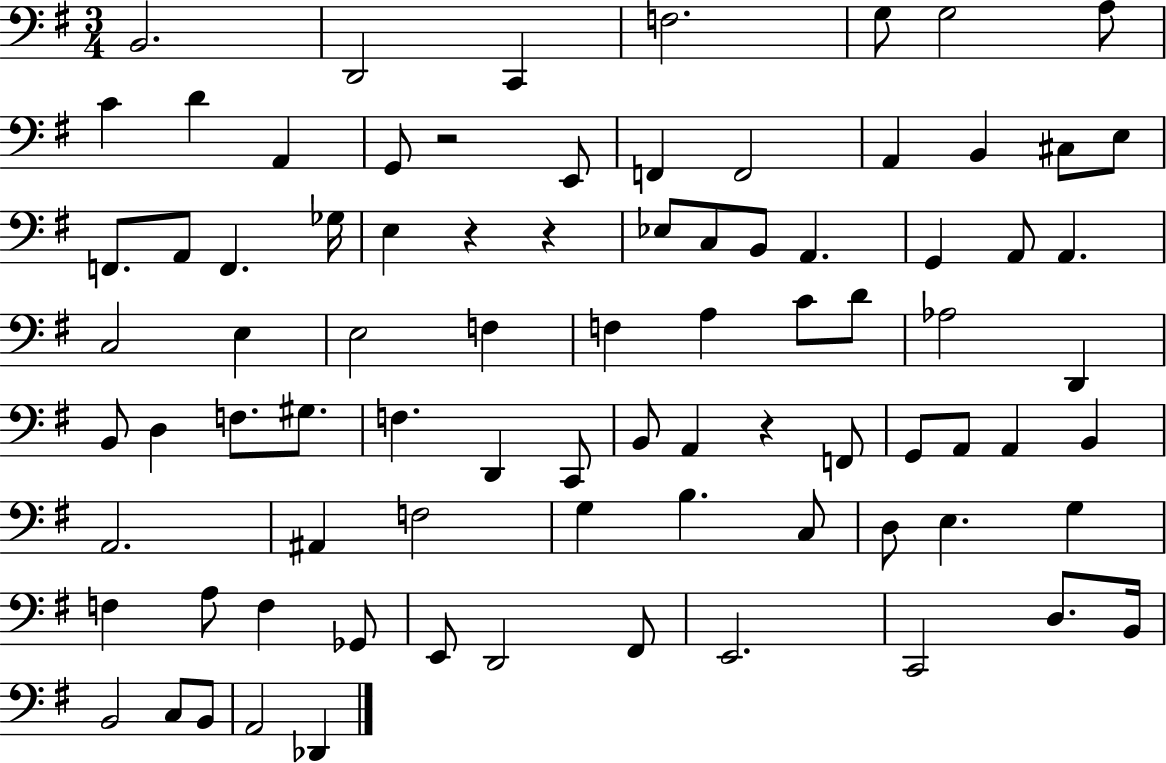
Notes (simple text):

B2/h. D2/h C2/q F3/h. G3/e G3/h A3/e C4/q D4/q A2/q G2/e R/h E2/e F2/q F2/h A2/q B2/q C#3/e E3/e F2/e. A2/e F2/q. Gb3/s E3/q R/q R/q Eb3/e C3/e B2/e A2/q. G2/q A2/e A2/q. C3/h E3/q E3/h F3/q F3/q A3/q C4/e D4/e Ab3/h D2/q B2/e D3/q F3/e. G#3/e. F3/q. D2/q C2/e B2/e A2/q R/q F2/e G2/e A2/e A2/q B2/q A2/h. A#2/q F3/h G3/q B3/q. C3/e D3/e E3/q. G3/q F3/q A3/e F3/q Gb2/e E2/e D2/h F#2/e E2/h. C2/h D3/e. B2/s B2/h C3/e B2/e A2/h Db2/q